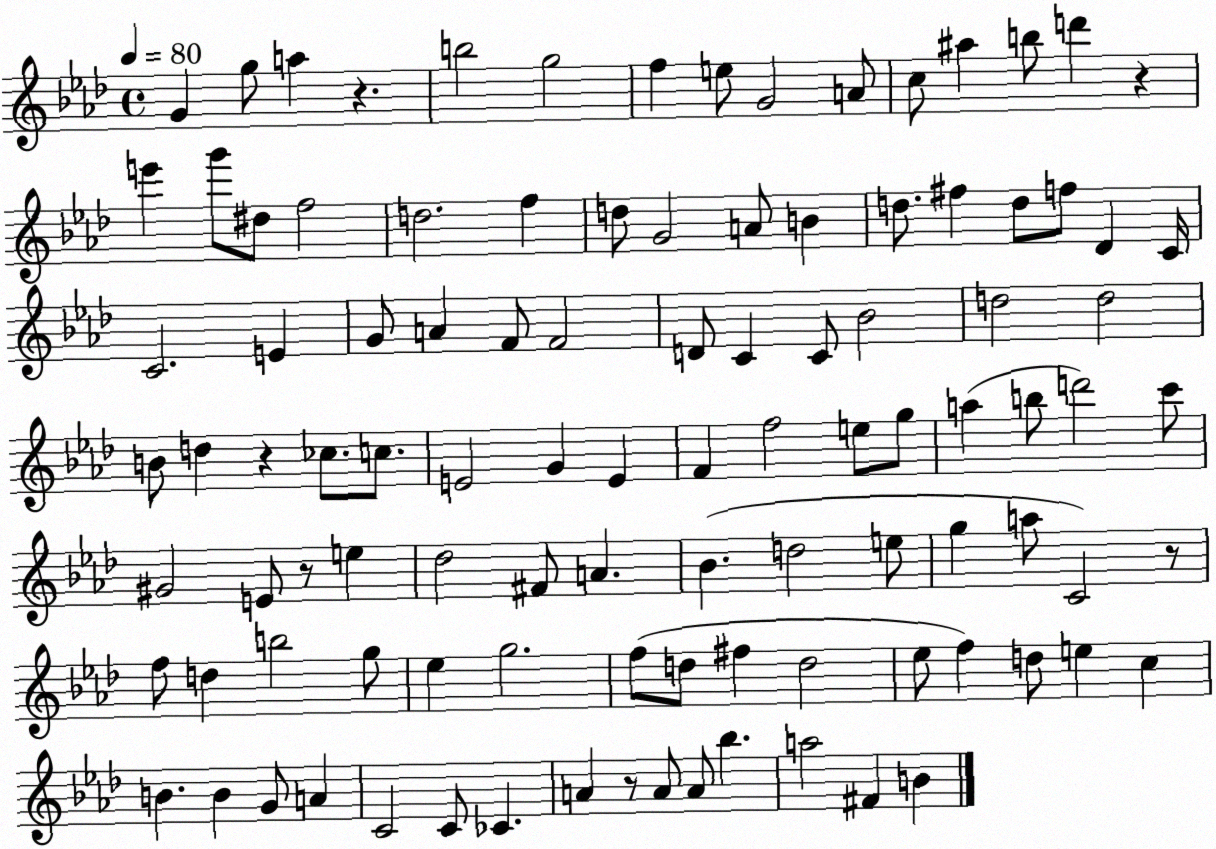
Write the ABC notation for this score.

X:1
T:
M:C
L:1/8
Q:1/4=80
K:Ab
G2 g =a2 z3 | =b4 g4 | f2 =e G4 =A | c ^a2 =b =d'2 z2 |
=e'2 g' ^d f4 | =d6 f2 | =d G4 =A =B2 | =d3/2 ^f2 =d =f _D2 C/2 |
C6 =E2 | G =A2 F F4 | =D C2 C B4 | =d4 =d4 |
=B =d2 z2 _c3/2 =c3/2 | =E4 G2 =E2 | F2 f4 =e g | (=a2 =b =d'4) c' |
^G4 =E z =e2 | d4 ^F =A3 | (B3 =d4 =e | g2 =a C4) z |
f =d2 =b4 g | e2 g6 | (f =d ^f2 =d4 | e f2) =d =e2 c2 |
=B3 =B2 G =A2 | C4 C _C3 | =A2 z =A =A b3 | =a4 ^F2 =B2 |]